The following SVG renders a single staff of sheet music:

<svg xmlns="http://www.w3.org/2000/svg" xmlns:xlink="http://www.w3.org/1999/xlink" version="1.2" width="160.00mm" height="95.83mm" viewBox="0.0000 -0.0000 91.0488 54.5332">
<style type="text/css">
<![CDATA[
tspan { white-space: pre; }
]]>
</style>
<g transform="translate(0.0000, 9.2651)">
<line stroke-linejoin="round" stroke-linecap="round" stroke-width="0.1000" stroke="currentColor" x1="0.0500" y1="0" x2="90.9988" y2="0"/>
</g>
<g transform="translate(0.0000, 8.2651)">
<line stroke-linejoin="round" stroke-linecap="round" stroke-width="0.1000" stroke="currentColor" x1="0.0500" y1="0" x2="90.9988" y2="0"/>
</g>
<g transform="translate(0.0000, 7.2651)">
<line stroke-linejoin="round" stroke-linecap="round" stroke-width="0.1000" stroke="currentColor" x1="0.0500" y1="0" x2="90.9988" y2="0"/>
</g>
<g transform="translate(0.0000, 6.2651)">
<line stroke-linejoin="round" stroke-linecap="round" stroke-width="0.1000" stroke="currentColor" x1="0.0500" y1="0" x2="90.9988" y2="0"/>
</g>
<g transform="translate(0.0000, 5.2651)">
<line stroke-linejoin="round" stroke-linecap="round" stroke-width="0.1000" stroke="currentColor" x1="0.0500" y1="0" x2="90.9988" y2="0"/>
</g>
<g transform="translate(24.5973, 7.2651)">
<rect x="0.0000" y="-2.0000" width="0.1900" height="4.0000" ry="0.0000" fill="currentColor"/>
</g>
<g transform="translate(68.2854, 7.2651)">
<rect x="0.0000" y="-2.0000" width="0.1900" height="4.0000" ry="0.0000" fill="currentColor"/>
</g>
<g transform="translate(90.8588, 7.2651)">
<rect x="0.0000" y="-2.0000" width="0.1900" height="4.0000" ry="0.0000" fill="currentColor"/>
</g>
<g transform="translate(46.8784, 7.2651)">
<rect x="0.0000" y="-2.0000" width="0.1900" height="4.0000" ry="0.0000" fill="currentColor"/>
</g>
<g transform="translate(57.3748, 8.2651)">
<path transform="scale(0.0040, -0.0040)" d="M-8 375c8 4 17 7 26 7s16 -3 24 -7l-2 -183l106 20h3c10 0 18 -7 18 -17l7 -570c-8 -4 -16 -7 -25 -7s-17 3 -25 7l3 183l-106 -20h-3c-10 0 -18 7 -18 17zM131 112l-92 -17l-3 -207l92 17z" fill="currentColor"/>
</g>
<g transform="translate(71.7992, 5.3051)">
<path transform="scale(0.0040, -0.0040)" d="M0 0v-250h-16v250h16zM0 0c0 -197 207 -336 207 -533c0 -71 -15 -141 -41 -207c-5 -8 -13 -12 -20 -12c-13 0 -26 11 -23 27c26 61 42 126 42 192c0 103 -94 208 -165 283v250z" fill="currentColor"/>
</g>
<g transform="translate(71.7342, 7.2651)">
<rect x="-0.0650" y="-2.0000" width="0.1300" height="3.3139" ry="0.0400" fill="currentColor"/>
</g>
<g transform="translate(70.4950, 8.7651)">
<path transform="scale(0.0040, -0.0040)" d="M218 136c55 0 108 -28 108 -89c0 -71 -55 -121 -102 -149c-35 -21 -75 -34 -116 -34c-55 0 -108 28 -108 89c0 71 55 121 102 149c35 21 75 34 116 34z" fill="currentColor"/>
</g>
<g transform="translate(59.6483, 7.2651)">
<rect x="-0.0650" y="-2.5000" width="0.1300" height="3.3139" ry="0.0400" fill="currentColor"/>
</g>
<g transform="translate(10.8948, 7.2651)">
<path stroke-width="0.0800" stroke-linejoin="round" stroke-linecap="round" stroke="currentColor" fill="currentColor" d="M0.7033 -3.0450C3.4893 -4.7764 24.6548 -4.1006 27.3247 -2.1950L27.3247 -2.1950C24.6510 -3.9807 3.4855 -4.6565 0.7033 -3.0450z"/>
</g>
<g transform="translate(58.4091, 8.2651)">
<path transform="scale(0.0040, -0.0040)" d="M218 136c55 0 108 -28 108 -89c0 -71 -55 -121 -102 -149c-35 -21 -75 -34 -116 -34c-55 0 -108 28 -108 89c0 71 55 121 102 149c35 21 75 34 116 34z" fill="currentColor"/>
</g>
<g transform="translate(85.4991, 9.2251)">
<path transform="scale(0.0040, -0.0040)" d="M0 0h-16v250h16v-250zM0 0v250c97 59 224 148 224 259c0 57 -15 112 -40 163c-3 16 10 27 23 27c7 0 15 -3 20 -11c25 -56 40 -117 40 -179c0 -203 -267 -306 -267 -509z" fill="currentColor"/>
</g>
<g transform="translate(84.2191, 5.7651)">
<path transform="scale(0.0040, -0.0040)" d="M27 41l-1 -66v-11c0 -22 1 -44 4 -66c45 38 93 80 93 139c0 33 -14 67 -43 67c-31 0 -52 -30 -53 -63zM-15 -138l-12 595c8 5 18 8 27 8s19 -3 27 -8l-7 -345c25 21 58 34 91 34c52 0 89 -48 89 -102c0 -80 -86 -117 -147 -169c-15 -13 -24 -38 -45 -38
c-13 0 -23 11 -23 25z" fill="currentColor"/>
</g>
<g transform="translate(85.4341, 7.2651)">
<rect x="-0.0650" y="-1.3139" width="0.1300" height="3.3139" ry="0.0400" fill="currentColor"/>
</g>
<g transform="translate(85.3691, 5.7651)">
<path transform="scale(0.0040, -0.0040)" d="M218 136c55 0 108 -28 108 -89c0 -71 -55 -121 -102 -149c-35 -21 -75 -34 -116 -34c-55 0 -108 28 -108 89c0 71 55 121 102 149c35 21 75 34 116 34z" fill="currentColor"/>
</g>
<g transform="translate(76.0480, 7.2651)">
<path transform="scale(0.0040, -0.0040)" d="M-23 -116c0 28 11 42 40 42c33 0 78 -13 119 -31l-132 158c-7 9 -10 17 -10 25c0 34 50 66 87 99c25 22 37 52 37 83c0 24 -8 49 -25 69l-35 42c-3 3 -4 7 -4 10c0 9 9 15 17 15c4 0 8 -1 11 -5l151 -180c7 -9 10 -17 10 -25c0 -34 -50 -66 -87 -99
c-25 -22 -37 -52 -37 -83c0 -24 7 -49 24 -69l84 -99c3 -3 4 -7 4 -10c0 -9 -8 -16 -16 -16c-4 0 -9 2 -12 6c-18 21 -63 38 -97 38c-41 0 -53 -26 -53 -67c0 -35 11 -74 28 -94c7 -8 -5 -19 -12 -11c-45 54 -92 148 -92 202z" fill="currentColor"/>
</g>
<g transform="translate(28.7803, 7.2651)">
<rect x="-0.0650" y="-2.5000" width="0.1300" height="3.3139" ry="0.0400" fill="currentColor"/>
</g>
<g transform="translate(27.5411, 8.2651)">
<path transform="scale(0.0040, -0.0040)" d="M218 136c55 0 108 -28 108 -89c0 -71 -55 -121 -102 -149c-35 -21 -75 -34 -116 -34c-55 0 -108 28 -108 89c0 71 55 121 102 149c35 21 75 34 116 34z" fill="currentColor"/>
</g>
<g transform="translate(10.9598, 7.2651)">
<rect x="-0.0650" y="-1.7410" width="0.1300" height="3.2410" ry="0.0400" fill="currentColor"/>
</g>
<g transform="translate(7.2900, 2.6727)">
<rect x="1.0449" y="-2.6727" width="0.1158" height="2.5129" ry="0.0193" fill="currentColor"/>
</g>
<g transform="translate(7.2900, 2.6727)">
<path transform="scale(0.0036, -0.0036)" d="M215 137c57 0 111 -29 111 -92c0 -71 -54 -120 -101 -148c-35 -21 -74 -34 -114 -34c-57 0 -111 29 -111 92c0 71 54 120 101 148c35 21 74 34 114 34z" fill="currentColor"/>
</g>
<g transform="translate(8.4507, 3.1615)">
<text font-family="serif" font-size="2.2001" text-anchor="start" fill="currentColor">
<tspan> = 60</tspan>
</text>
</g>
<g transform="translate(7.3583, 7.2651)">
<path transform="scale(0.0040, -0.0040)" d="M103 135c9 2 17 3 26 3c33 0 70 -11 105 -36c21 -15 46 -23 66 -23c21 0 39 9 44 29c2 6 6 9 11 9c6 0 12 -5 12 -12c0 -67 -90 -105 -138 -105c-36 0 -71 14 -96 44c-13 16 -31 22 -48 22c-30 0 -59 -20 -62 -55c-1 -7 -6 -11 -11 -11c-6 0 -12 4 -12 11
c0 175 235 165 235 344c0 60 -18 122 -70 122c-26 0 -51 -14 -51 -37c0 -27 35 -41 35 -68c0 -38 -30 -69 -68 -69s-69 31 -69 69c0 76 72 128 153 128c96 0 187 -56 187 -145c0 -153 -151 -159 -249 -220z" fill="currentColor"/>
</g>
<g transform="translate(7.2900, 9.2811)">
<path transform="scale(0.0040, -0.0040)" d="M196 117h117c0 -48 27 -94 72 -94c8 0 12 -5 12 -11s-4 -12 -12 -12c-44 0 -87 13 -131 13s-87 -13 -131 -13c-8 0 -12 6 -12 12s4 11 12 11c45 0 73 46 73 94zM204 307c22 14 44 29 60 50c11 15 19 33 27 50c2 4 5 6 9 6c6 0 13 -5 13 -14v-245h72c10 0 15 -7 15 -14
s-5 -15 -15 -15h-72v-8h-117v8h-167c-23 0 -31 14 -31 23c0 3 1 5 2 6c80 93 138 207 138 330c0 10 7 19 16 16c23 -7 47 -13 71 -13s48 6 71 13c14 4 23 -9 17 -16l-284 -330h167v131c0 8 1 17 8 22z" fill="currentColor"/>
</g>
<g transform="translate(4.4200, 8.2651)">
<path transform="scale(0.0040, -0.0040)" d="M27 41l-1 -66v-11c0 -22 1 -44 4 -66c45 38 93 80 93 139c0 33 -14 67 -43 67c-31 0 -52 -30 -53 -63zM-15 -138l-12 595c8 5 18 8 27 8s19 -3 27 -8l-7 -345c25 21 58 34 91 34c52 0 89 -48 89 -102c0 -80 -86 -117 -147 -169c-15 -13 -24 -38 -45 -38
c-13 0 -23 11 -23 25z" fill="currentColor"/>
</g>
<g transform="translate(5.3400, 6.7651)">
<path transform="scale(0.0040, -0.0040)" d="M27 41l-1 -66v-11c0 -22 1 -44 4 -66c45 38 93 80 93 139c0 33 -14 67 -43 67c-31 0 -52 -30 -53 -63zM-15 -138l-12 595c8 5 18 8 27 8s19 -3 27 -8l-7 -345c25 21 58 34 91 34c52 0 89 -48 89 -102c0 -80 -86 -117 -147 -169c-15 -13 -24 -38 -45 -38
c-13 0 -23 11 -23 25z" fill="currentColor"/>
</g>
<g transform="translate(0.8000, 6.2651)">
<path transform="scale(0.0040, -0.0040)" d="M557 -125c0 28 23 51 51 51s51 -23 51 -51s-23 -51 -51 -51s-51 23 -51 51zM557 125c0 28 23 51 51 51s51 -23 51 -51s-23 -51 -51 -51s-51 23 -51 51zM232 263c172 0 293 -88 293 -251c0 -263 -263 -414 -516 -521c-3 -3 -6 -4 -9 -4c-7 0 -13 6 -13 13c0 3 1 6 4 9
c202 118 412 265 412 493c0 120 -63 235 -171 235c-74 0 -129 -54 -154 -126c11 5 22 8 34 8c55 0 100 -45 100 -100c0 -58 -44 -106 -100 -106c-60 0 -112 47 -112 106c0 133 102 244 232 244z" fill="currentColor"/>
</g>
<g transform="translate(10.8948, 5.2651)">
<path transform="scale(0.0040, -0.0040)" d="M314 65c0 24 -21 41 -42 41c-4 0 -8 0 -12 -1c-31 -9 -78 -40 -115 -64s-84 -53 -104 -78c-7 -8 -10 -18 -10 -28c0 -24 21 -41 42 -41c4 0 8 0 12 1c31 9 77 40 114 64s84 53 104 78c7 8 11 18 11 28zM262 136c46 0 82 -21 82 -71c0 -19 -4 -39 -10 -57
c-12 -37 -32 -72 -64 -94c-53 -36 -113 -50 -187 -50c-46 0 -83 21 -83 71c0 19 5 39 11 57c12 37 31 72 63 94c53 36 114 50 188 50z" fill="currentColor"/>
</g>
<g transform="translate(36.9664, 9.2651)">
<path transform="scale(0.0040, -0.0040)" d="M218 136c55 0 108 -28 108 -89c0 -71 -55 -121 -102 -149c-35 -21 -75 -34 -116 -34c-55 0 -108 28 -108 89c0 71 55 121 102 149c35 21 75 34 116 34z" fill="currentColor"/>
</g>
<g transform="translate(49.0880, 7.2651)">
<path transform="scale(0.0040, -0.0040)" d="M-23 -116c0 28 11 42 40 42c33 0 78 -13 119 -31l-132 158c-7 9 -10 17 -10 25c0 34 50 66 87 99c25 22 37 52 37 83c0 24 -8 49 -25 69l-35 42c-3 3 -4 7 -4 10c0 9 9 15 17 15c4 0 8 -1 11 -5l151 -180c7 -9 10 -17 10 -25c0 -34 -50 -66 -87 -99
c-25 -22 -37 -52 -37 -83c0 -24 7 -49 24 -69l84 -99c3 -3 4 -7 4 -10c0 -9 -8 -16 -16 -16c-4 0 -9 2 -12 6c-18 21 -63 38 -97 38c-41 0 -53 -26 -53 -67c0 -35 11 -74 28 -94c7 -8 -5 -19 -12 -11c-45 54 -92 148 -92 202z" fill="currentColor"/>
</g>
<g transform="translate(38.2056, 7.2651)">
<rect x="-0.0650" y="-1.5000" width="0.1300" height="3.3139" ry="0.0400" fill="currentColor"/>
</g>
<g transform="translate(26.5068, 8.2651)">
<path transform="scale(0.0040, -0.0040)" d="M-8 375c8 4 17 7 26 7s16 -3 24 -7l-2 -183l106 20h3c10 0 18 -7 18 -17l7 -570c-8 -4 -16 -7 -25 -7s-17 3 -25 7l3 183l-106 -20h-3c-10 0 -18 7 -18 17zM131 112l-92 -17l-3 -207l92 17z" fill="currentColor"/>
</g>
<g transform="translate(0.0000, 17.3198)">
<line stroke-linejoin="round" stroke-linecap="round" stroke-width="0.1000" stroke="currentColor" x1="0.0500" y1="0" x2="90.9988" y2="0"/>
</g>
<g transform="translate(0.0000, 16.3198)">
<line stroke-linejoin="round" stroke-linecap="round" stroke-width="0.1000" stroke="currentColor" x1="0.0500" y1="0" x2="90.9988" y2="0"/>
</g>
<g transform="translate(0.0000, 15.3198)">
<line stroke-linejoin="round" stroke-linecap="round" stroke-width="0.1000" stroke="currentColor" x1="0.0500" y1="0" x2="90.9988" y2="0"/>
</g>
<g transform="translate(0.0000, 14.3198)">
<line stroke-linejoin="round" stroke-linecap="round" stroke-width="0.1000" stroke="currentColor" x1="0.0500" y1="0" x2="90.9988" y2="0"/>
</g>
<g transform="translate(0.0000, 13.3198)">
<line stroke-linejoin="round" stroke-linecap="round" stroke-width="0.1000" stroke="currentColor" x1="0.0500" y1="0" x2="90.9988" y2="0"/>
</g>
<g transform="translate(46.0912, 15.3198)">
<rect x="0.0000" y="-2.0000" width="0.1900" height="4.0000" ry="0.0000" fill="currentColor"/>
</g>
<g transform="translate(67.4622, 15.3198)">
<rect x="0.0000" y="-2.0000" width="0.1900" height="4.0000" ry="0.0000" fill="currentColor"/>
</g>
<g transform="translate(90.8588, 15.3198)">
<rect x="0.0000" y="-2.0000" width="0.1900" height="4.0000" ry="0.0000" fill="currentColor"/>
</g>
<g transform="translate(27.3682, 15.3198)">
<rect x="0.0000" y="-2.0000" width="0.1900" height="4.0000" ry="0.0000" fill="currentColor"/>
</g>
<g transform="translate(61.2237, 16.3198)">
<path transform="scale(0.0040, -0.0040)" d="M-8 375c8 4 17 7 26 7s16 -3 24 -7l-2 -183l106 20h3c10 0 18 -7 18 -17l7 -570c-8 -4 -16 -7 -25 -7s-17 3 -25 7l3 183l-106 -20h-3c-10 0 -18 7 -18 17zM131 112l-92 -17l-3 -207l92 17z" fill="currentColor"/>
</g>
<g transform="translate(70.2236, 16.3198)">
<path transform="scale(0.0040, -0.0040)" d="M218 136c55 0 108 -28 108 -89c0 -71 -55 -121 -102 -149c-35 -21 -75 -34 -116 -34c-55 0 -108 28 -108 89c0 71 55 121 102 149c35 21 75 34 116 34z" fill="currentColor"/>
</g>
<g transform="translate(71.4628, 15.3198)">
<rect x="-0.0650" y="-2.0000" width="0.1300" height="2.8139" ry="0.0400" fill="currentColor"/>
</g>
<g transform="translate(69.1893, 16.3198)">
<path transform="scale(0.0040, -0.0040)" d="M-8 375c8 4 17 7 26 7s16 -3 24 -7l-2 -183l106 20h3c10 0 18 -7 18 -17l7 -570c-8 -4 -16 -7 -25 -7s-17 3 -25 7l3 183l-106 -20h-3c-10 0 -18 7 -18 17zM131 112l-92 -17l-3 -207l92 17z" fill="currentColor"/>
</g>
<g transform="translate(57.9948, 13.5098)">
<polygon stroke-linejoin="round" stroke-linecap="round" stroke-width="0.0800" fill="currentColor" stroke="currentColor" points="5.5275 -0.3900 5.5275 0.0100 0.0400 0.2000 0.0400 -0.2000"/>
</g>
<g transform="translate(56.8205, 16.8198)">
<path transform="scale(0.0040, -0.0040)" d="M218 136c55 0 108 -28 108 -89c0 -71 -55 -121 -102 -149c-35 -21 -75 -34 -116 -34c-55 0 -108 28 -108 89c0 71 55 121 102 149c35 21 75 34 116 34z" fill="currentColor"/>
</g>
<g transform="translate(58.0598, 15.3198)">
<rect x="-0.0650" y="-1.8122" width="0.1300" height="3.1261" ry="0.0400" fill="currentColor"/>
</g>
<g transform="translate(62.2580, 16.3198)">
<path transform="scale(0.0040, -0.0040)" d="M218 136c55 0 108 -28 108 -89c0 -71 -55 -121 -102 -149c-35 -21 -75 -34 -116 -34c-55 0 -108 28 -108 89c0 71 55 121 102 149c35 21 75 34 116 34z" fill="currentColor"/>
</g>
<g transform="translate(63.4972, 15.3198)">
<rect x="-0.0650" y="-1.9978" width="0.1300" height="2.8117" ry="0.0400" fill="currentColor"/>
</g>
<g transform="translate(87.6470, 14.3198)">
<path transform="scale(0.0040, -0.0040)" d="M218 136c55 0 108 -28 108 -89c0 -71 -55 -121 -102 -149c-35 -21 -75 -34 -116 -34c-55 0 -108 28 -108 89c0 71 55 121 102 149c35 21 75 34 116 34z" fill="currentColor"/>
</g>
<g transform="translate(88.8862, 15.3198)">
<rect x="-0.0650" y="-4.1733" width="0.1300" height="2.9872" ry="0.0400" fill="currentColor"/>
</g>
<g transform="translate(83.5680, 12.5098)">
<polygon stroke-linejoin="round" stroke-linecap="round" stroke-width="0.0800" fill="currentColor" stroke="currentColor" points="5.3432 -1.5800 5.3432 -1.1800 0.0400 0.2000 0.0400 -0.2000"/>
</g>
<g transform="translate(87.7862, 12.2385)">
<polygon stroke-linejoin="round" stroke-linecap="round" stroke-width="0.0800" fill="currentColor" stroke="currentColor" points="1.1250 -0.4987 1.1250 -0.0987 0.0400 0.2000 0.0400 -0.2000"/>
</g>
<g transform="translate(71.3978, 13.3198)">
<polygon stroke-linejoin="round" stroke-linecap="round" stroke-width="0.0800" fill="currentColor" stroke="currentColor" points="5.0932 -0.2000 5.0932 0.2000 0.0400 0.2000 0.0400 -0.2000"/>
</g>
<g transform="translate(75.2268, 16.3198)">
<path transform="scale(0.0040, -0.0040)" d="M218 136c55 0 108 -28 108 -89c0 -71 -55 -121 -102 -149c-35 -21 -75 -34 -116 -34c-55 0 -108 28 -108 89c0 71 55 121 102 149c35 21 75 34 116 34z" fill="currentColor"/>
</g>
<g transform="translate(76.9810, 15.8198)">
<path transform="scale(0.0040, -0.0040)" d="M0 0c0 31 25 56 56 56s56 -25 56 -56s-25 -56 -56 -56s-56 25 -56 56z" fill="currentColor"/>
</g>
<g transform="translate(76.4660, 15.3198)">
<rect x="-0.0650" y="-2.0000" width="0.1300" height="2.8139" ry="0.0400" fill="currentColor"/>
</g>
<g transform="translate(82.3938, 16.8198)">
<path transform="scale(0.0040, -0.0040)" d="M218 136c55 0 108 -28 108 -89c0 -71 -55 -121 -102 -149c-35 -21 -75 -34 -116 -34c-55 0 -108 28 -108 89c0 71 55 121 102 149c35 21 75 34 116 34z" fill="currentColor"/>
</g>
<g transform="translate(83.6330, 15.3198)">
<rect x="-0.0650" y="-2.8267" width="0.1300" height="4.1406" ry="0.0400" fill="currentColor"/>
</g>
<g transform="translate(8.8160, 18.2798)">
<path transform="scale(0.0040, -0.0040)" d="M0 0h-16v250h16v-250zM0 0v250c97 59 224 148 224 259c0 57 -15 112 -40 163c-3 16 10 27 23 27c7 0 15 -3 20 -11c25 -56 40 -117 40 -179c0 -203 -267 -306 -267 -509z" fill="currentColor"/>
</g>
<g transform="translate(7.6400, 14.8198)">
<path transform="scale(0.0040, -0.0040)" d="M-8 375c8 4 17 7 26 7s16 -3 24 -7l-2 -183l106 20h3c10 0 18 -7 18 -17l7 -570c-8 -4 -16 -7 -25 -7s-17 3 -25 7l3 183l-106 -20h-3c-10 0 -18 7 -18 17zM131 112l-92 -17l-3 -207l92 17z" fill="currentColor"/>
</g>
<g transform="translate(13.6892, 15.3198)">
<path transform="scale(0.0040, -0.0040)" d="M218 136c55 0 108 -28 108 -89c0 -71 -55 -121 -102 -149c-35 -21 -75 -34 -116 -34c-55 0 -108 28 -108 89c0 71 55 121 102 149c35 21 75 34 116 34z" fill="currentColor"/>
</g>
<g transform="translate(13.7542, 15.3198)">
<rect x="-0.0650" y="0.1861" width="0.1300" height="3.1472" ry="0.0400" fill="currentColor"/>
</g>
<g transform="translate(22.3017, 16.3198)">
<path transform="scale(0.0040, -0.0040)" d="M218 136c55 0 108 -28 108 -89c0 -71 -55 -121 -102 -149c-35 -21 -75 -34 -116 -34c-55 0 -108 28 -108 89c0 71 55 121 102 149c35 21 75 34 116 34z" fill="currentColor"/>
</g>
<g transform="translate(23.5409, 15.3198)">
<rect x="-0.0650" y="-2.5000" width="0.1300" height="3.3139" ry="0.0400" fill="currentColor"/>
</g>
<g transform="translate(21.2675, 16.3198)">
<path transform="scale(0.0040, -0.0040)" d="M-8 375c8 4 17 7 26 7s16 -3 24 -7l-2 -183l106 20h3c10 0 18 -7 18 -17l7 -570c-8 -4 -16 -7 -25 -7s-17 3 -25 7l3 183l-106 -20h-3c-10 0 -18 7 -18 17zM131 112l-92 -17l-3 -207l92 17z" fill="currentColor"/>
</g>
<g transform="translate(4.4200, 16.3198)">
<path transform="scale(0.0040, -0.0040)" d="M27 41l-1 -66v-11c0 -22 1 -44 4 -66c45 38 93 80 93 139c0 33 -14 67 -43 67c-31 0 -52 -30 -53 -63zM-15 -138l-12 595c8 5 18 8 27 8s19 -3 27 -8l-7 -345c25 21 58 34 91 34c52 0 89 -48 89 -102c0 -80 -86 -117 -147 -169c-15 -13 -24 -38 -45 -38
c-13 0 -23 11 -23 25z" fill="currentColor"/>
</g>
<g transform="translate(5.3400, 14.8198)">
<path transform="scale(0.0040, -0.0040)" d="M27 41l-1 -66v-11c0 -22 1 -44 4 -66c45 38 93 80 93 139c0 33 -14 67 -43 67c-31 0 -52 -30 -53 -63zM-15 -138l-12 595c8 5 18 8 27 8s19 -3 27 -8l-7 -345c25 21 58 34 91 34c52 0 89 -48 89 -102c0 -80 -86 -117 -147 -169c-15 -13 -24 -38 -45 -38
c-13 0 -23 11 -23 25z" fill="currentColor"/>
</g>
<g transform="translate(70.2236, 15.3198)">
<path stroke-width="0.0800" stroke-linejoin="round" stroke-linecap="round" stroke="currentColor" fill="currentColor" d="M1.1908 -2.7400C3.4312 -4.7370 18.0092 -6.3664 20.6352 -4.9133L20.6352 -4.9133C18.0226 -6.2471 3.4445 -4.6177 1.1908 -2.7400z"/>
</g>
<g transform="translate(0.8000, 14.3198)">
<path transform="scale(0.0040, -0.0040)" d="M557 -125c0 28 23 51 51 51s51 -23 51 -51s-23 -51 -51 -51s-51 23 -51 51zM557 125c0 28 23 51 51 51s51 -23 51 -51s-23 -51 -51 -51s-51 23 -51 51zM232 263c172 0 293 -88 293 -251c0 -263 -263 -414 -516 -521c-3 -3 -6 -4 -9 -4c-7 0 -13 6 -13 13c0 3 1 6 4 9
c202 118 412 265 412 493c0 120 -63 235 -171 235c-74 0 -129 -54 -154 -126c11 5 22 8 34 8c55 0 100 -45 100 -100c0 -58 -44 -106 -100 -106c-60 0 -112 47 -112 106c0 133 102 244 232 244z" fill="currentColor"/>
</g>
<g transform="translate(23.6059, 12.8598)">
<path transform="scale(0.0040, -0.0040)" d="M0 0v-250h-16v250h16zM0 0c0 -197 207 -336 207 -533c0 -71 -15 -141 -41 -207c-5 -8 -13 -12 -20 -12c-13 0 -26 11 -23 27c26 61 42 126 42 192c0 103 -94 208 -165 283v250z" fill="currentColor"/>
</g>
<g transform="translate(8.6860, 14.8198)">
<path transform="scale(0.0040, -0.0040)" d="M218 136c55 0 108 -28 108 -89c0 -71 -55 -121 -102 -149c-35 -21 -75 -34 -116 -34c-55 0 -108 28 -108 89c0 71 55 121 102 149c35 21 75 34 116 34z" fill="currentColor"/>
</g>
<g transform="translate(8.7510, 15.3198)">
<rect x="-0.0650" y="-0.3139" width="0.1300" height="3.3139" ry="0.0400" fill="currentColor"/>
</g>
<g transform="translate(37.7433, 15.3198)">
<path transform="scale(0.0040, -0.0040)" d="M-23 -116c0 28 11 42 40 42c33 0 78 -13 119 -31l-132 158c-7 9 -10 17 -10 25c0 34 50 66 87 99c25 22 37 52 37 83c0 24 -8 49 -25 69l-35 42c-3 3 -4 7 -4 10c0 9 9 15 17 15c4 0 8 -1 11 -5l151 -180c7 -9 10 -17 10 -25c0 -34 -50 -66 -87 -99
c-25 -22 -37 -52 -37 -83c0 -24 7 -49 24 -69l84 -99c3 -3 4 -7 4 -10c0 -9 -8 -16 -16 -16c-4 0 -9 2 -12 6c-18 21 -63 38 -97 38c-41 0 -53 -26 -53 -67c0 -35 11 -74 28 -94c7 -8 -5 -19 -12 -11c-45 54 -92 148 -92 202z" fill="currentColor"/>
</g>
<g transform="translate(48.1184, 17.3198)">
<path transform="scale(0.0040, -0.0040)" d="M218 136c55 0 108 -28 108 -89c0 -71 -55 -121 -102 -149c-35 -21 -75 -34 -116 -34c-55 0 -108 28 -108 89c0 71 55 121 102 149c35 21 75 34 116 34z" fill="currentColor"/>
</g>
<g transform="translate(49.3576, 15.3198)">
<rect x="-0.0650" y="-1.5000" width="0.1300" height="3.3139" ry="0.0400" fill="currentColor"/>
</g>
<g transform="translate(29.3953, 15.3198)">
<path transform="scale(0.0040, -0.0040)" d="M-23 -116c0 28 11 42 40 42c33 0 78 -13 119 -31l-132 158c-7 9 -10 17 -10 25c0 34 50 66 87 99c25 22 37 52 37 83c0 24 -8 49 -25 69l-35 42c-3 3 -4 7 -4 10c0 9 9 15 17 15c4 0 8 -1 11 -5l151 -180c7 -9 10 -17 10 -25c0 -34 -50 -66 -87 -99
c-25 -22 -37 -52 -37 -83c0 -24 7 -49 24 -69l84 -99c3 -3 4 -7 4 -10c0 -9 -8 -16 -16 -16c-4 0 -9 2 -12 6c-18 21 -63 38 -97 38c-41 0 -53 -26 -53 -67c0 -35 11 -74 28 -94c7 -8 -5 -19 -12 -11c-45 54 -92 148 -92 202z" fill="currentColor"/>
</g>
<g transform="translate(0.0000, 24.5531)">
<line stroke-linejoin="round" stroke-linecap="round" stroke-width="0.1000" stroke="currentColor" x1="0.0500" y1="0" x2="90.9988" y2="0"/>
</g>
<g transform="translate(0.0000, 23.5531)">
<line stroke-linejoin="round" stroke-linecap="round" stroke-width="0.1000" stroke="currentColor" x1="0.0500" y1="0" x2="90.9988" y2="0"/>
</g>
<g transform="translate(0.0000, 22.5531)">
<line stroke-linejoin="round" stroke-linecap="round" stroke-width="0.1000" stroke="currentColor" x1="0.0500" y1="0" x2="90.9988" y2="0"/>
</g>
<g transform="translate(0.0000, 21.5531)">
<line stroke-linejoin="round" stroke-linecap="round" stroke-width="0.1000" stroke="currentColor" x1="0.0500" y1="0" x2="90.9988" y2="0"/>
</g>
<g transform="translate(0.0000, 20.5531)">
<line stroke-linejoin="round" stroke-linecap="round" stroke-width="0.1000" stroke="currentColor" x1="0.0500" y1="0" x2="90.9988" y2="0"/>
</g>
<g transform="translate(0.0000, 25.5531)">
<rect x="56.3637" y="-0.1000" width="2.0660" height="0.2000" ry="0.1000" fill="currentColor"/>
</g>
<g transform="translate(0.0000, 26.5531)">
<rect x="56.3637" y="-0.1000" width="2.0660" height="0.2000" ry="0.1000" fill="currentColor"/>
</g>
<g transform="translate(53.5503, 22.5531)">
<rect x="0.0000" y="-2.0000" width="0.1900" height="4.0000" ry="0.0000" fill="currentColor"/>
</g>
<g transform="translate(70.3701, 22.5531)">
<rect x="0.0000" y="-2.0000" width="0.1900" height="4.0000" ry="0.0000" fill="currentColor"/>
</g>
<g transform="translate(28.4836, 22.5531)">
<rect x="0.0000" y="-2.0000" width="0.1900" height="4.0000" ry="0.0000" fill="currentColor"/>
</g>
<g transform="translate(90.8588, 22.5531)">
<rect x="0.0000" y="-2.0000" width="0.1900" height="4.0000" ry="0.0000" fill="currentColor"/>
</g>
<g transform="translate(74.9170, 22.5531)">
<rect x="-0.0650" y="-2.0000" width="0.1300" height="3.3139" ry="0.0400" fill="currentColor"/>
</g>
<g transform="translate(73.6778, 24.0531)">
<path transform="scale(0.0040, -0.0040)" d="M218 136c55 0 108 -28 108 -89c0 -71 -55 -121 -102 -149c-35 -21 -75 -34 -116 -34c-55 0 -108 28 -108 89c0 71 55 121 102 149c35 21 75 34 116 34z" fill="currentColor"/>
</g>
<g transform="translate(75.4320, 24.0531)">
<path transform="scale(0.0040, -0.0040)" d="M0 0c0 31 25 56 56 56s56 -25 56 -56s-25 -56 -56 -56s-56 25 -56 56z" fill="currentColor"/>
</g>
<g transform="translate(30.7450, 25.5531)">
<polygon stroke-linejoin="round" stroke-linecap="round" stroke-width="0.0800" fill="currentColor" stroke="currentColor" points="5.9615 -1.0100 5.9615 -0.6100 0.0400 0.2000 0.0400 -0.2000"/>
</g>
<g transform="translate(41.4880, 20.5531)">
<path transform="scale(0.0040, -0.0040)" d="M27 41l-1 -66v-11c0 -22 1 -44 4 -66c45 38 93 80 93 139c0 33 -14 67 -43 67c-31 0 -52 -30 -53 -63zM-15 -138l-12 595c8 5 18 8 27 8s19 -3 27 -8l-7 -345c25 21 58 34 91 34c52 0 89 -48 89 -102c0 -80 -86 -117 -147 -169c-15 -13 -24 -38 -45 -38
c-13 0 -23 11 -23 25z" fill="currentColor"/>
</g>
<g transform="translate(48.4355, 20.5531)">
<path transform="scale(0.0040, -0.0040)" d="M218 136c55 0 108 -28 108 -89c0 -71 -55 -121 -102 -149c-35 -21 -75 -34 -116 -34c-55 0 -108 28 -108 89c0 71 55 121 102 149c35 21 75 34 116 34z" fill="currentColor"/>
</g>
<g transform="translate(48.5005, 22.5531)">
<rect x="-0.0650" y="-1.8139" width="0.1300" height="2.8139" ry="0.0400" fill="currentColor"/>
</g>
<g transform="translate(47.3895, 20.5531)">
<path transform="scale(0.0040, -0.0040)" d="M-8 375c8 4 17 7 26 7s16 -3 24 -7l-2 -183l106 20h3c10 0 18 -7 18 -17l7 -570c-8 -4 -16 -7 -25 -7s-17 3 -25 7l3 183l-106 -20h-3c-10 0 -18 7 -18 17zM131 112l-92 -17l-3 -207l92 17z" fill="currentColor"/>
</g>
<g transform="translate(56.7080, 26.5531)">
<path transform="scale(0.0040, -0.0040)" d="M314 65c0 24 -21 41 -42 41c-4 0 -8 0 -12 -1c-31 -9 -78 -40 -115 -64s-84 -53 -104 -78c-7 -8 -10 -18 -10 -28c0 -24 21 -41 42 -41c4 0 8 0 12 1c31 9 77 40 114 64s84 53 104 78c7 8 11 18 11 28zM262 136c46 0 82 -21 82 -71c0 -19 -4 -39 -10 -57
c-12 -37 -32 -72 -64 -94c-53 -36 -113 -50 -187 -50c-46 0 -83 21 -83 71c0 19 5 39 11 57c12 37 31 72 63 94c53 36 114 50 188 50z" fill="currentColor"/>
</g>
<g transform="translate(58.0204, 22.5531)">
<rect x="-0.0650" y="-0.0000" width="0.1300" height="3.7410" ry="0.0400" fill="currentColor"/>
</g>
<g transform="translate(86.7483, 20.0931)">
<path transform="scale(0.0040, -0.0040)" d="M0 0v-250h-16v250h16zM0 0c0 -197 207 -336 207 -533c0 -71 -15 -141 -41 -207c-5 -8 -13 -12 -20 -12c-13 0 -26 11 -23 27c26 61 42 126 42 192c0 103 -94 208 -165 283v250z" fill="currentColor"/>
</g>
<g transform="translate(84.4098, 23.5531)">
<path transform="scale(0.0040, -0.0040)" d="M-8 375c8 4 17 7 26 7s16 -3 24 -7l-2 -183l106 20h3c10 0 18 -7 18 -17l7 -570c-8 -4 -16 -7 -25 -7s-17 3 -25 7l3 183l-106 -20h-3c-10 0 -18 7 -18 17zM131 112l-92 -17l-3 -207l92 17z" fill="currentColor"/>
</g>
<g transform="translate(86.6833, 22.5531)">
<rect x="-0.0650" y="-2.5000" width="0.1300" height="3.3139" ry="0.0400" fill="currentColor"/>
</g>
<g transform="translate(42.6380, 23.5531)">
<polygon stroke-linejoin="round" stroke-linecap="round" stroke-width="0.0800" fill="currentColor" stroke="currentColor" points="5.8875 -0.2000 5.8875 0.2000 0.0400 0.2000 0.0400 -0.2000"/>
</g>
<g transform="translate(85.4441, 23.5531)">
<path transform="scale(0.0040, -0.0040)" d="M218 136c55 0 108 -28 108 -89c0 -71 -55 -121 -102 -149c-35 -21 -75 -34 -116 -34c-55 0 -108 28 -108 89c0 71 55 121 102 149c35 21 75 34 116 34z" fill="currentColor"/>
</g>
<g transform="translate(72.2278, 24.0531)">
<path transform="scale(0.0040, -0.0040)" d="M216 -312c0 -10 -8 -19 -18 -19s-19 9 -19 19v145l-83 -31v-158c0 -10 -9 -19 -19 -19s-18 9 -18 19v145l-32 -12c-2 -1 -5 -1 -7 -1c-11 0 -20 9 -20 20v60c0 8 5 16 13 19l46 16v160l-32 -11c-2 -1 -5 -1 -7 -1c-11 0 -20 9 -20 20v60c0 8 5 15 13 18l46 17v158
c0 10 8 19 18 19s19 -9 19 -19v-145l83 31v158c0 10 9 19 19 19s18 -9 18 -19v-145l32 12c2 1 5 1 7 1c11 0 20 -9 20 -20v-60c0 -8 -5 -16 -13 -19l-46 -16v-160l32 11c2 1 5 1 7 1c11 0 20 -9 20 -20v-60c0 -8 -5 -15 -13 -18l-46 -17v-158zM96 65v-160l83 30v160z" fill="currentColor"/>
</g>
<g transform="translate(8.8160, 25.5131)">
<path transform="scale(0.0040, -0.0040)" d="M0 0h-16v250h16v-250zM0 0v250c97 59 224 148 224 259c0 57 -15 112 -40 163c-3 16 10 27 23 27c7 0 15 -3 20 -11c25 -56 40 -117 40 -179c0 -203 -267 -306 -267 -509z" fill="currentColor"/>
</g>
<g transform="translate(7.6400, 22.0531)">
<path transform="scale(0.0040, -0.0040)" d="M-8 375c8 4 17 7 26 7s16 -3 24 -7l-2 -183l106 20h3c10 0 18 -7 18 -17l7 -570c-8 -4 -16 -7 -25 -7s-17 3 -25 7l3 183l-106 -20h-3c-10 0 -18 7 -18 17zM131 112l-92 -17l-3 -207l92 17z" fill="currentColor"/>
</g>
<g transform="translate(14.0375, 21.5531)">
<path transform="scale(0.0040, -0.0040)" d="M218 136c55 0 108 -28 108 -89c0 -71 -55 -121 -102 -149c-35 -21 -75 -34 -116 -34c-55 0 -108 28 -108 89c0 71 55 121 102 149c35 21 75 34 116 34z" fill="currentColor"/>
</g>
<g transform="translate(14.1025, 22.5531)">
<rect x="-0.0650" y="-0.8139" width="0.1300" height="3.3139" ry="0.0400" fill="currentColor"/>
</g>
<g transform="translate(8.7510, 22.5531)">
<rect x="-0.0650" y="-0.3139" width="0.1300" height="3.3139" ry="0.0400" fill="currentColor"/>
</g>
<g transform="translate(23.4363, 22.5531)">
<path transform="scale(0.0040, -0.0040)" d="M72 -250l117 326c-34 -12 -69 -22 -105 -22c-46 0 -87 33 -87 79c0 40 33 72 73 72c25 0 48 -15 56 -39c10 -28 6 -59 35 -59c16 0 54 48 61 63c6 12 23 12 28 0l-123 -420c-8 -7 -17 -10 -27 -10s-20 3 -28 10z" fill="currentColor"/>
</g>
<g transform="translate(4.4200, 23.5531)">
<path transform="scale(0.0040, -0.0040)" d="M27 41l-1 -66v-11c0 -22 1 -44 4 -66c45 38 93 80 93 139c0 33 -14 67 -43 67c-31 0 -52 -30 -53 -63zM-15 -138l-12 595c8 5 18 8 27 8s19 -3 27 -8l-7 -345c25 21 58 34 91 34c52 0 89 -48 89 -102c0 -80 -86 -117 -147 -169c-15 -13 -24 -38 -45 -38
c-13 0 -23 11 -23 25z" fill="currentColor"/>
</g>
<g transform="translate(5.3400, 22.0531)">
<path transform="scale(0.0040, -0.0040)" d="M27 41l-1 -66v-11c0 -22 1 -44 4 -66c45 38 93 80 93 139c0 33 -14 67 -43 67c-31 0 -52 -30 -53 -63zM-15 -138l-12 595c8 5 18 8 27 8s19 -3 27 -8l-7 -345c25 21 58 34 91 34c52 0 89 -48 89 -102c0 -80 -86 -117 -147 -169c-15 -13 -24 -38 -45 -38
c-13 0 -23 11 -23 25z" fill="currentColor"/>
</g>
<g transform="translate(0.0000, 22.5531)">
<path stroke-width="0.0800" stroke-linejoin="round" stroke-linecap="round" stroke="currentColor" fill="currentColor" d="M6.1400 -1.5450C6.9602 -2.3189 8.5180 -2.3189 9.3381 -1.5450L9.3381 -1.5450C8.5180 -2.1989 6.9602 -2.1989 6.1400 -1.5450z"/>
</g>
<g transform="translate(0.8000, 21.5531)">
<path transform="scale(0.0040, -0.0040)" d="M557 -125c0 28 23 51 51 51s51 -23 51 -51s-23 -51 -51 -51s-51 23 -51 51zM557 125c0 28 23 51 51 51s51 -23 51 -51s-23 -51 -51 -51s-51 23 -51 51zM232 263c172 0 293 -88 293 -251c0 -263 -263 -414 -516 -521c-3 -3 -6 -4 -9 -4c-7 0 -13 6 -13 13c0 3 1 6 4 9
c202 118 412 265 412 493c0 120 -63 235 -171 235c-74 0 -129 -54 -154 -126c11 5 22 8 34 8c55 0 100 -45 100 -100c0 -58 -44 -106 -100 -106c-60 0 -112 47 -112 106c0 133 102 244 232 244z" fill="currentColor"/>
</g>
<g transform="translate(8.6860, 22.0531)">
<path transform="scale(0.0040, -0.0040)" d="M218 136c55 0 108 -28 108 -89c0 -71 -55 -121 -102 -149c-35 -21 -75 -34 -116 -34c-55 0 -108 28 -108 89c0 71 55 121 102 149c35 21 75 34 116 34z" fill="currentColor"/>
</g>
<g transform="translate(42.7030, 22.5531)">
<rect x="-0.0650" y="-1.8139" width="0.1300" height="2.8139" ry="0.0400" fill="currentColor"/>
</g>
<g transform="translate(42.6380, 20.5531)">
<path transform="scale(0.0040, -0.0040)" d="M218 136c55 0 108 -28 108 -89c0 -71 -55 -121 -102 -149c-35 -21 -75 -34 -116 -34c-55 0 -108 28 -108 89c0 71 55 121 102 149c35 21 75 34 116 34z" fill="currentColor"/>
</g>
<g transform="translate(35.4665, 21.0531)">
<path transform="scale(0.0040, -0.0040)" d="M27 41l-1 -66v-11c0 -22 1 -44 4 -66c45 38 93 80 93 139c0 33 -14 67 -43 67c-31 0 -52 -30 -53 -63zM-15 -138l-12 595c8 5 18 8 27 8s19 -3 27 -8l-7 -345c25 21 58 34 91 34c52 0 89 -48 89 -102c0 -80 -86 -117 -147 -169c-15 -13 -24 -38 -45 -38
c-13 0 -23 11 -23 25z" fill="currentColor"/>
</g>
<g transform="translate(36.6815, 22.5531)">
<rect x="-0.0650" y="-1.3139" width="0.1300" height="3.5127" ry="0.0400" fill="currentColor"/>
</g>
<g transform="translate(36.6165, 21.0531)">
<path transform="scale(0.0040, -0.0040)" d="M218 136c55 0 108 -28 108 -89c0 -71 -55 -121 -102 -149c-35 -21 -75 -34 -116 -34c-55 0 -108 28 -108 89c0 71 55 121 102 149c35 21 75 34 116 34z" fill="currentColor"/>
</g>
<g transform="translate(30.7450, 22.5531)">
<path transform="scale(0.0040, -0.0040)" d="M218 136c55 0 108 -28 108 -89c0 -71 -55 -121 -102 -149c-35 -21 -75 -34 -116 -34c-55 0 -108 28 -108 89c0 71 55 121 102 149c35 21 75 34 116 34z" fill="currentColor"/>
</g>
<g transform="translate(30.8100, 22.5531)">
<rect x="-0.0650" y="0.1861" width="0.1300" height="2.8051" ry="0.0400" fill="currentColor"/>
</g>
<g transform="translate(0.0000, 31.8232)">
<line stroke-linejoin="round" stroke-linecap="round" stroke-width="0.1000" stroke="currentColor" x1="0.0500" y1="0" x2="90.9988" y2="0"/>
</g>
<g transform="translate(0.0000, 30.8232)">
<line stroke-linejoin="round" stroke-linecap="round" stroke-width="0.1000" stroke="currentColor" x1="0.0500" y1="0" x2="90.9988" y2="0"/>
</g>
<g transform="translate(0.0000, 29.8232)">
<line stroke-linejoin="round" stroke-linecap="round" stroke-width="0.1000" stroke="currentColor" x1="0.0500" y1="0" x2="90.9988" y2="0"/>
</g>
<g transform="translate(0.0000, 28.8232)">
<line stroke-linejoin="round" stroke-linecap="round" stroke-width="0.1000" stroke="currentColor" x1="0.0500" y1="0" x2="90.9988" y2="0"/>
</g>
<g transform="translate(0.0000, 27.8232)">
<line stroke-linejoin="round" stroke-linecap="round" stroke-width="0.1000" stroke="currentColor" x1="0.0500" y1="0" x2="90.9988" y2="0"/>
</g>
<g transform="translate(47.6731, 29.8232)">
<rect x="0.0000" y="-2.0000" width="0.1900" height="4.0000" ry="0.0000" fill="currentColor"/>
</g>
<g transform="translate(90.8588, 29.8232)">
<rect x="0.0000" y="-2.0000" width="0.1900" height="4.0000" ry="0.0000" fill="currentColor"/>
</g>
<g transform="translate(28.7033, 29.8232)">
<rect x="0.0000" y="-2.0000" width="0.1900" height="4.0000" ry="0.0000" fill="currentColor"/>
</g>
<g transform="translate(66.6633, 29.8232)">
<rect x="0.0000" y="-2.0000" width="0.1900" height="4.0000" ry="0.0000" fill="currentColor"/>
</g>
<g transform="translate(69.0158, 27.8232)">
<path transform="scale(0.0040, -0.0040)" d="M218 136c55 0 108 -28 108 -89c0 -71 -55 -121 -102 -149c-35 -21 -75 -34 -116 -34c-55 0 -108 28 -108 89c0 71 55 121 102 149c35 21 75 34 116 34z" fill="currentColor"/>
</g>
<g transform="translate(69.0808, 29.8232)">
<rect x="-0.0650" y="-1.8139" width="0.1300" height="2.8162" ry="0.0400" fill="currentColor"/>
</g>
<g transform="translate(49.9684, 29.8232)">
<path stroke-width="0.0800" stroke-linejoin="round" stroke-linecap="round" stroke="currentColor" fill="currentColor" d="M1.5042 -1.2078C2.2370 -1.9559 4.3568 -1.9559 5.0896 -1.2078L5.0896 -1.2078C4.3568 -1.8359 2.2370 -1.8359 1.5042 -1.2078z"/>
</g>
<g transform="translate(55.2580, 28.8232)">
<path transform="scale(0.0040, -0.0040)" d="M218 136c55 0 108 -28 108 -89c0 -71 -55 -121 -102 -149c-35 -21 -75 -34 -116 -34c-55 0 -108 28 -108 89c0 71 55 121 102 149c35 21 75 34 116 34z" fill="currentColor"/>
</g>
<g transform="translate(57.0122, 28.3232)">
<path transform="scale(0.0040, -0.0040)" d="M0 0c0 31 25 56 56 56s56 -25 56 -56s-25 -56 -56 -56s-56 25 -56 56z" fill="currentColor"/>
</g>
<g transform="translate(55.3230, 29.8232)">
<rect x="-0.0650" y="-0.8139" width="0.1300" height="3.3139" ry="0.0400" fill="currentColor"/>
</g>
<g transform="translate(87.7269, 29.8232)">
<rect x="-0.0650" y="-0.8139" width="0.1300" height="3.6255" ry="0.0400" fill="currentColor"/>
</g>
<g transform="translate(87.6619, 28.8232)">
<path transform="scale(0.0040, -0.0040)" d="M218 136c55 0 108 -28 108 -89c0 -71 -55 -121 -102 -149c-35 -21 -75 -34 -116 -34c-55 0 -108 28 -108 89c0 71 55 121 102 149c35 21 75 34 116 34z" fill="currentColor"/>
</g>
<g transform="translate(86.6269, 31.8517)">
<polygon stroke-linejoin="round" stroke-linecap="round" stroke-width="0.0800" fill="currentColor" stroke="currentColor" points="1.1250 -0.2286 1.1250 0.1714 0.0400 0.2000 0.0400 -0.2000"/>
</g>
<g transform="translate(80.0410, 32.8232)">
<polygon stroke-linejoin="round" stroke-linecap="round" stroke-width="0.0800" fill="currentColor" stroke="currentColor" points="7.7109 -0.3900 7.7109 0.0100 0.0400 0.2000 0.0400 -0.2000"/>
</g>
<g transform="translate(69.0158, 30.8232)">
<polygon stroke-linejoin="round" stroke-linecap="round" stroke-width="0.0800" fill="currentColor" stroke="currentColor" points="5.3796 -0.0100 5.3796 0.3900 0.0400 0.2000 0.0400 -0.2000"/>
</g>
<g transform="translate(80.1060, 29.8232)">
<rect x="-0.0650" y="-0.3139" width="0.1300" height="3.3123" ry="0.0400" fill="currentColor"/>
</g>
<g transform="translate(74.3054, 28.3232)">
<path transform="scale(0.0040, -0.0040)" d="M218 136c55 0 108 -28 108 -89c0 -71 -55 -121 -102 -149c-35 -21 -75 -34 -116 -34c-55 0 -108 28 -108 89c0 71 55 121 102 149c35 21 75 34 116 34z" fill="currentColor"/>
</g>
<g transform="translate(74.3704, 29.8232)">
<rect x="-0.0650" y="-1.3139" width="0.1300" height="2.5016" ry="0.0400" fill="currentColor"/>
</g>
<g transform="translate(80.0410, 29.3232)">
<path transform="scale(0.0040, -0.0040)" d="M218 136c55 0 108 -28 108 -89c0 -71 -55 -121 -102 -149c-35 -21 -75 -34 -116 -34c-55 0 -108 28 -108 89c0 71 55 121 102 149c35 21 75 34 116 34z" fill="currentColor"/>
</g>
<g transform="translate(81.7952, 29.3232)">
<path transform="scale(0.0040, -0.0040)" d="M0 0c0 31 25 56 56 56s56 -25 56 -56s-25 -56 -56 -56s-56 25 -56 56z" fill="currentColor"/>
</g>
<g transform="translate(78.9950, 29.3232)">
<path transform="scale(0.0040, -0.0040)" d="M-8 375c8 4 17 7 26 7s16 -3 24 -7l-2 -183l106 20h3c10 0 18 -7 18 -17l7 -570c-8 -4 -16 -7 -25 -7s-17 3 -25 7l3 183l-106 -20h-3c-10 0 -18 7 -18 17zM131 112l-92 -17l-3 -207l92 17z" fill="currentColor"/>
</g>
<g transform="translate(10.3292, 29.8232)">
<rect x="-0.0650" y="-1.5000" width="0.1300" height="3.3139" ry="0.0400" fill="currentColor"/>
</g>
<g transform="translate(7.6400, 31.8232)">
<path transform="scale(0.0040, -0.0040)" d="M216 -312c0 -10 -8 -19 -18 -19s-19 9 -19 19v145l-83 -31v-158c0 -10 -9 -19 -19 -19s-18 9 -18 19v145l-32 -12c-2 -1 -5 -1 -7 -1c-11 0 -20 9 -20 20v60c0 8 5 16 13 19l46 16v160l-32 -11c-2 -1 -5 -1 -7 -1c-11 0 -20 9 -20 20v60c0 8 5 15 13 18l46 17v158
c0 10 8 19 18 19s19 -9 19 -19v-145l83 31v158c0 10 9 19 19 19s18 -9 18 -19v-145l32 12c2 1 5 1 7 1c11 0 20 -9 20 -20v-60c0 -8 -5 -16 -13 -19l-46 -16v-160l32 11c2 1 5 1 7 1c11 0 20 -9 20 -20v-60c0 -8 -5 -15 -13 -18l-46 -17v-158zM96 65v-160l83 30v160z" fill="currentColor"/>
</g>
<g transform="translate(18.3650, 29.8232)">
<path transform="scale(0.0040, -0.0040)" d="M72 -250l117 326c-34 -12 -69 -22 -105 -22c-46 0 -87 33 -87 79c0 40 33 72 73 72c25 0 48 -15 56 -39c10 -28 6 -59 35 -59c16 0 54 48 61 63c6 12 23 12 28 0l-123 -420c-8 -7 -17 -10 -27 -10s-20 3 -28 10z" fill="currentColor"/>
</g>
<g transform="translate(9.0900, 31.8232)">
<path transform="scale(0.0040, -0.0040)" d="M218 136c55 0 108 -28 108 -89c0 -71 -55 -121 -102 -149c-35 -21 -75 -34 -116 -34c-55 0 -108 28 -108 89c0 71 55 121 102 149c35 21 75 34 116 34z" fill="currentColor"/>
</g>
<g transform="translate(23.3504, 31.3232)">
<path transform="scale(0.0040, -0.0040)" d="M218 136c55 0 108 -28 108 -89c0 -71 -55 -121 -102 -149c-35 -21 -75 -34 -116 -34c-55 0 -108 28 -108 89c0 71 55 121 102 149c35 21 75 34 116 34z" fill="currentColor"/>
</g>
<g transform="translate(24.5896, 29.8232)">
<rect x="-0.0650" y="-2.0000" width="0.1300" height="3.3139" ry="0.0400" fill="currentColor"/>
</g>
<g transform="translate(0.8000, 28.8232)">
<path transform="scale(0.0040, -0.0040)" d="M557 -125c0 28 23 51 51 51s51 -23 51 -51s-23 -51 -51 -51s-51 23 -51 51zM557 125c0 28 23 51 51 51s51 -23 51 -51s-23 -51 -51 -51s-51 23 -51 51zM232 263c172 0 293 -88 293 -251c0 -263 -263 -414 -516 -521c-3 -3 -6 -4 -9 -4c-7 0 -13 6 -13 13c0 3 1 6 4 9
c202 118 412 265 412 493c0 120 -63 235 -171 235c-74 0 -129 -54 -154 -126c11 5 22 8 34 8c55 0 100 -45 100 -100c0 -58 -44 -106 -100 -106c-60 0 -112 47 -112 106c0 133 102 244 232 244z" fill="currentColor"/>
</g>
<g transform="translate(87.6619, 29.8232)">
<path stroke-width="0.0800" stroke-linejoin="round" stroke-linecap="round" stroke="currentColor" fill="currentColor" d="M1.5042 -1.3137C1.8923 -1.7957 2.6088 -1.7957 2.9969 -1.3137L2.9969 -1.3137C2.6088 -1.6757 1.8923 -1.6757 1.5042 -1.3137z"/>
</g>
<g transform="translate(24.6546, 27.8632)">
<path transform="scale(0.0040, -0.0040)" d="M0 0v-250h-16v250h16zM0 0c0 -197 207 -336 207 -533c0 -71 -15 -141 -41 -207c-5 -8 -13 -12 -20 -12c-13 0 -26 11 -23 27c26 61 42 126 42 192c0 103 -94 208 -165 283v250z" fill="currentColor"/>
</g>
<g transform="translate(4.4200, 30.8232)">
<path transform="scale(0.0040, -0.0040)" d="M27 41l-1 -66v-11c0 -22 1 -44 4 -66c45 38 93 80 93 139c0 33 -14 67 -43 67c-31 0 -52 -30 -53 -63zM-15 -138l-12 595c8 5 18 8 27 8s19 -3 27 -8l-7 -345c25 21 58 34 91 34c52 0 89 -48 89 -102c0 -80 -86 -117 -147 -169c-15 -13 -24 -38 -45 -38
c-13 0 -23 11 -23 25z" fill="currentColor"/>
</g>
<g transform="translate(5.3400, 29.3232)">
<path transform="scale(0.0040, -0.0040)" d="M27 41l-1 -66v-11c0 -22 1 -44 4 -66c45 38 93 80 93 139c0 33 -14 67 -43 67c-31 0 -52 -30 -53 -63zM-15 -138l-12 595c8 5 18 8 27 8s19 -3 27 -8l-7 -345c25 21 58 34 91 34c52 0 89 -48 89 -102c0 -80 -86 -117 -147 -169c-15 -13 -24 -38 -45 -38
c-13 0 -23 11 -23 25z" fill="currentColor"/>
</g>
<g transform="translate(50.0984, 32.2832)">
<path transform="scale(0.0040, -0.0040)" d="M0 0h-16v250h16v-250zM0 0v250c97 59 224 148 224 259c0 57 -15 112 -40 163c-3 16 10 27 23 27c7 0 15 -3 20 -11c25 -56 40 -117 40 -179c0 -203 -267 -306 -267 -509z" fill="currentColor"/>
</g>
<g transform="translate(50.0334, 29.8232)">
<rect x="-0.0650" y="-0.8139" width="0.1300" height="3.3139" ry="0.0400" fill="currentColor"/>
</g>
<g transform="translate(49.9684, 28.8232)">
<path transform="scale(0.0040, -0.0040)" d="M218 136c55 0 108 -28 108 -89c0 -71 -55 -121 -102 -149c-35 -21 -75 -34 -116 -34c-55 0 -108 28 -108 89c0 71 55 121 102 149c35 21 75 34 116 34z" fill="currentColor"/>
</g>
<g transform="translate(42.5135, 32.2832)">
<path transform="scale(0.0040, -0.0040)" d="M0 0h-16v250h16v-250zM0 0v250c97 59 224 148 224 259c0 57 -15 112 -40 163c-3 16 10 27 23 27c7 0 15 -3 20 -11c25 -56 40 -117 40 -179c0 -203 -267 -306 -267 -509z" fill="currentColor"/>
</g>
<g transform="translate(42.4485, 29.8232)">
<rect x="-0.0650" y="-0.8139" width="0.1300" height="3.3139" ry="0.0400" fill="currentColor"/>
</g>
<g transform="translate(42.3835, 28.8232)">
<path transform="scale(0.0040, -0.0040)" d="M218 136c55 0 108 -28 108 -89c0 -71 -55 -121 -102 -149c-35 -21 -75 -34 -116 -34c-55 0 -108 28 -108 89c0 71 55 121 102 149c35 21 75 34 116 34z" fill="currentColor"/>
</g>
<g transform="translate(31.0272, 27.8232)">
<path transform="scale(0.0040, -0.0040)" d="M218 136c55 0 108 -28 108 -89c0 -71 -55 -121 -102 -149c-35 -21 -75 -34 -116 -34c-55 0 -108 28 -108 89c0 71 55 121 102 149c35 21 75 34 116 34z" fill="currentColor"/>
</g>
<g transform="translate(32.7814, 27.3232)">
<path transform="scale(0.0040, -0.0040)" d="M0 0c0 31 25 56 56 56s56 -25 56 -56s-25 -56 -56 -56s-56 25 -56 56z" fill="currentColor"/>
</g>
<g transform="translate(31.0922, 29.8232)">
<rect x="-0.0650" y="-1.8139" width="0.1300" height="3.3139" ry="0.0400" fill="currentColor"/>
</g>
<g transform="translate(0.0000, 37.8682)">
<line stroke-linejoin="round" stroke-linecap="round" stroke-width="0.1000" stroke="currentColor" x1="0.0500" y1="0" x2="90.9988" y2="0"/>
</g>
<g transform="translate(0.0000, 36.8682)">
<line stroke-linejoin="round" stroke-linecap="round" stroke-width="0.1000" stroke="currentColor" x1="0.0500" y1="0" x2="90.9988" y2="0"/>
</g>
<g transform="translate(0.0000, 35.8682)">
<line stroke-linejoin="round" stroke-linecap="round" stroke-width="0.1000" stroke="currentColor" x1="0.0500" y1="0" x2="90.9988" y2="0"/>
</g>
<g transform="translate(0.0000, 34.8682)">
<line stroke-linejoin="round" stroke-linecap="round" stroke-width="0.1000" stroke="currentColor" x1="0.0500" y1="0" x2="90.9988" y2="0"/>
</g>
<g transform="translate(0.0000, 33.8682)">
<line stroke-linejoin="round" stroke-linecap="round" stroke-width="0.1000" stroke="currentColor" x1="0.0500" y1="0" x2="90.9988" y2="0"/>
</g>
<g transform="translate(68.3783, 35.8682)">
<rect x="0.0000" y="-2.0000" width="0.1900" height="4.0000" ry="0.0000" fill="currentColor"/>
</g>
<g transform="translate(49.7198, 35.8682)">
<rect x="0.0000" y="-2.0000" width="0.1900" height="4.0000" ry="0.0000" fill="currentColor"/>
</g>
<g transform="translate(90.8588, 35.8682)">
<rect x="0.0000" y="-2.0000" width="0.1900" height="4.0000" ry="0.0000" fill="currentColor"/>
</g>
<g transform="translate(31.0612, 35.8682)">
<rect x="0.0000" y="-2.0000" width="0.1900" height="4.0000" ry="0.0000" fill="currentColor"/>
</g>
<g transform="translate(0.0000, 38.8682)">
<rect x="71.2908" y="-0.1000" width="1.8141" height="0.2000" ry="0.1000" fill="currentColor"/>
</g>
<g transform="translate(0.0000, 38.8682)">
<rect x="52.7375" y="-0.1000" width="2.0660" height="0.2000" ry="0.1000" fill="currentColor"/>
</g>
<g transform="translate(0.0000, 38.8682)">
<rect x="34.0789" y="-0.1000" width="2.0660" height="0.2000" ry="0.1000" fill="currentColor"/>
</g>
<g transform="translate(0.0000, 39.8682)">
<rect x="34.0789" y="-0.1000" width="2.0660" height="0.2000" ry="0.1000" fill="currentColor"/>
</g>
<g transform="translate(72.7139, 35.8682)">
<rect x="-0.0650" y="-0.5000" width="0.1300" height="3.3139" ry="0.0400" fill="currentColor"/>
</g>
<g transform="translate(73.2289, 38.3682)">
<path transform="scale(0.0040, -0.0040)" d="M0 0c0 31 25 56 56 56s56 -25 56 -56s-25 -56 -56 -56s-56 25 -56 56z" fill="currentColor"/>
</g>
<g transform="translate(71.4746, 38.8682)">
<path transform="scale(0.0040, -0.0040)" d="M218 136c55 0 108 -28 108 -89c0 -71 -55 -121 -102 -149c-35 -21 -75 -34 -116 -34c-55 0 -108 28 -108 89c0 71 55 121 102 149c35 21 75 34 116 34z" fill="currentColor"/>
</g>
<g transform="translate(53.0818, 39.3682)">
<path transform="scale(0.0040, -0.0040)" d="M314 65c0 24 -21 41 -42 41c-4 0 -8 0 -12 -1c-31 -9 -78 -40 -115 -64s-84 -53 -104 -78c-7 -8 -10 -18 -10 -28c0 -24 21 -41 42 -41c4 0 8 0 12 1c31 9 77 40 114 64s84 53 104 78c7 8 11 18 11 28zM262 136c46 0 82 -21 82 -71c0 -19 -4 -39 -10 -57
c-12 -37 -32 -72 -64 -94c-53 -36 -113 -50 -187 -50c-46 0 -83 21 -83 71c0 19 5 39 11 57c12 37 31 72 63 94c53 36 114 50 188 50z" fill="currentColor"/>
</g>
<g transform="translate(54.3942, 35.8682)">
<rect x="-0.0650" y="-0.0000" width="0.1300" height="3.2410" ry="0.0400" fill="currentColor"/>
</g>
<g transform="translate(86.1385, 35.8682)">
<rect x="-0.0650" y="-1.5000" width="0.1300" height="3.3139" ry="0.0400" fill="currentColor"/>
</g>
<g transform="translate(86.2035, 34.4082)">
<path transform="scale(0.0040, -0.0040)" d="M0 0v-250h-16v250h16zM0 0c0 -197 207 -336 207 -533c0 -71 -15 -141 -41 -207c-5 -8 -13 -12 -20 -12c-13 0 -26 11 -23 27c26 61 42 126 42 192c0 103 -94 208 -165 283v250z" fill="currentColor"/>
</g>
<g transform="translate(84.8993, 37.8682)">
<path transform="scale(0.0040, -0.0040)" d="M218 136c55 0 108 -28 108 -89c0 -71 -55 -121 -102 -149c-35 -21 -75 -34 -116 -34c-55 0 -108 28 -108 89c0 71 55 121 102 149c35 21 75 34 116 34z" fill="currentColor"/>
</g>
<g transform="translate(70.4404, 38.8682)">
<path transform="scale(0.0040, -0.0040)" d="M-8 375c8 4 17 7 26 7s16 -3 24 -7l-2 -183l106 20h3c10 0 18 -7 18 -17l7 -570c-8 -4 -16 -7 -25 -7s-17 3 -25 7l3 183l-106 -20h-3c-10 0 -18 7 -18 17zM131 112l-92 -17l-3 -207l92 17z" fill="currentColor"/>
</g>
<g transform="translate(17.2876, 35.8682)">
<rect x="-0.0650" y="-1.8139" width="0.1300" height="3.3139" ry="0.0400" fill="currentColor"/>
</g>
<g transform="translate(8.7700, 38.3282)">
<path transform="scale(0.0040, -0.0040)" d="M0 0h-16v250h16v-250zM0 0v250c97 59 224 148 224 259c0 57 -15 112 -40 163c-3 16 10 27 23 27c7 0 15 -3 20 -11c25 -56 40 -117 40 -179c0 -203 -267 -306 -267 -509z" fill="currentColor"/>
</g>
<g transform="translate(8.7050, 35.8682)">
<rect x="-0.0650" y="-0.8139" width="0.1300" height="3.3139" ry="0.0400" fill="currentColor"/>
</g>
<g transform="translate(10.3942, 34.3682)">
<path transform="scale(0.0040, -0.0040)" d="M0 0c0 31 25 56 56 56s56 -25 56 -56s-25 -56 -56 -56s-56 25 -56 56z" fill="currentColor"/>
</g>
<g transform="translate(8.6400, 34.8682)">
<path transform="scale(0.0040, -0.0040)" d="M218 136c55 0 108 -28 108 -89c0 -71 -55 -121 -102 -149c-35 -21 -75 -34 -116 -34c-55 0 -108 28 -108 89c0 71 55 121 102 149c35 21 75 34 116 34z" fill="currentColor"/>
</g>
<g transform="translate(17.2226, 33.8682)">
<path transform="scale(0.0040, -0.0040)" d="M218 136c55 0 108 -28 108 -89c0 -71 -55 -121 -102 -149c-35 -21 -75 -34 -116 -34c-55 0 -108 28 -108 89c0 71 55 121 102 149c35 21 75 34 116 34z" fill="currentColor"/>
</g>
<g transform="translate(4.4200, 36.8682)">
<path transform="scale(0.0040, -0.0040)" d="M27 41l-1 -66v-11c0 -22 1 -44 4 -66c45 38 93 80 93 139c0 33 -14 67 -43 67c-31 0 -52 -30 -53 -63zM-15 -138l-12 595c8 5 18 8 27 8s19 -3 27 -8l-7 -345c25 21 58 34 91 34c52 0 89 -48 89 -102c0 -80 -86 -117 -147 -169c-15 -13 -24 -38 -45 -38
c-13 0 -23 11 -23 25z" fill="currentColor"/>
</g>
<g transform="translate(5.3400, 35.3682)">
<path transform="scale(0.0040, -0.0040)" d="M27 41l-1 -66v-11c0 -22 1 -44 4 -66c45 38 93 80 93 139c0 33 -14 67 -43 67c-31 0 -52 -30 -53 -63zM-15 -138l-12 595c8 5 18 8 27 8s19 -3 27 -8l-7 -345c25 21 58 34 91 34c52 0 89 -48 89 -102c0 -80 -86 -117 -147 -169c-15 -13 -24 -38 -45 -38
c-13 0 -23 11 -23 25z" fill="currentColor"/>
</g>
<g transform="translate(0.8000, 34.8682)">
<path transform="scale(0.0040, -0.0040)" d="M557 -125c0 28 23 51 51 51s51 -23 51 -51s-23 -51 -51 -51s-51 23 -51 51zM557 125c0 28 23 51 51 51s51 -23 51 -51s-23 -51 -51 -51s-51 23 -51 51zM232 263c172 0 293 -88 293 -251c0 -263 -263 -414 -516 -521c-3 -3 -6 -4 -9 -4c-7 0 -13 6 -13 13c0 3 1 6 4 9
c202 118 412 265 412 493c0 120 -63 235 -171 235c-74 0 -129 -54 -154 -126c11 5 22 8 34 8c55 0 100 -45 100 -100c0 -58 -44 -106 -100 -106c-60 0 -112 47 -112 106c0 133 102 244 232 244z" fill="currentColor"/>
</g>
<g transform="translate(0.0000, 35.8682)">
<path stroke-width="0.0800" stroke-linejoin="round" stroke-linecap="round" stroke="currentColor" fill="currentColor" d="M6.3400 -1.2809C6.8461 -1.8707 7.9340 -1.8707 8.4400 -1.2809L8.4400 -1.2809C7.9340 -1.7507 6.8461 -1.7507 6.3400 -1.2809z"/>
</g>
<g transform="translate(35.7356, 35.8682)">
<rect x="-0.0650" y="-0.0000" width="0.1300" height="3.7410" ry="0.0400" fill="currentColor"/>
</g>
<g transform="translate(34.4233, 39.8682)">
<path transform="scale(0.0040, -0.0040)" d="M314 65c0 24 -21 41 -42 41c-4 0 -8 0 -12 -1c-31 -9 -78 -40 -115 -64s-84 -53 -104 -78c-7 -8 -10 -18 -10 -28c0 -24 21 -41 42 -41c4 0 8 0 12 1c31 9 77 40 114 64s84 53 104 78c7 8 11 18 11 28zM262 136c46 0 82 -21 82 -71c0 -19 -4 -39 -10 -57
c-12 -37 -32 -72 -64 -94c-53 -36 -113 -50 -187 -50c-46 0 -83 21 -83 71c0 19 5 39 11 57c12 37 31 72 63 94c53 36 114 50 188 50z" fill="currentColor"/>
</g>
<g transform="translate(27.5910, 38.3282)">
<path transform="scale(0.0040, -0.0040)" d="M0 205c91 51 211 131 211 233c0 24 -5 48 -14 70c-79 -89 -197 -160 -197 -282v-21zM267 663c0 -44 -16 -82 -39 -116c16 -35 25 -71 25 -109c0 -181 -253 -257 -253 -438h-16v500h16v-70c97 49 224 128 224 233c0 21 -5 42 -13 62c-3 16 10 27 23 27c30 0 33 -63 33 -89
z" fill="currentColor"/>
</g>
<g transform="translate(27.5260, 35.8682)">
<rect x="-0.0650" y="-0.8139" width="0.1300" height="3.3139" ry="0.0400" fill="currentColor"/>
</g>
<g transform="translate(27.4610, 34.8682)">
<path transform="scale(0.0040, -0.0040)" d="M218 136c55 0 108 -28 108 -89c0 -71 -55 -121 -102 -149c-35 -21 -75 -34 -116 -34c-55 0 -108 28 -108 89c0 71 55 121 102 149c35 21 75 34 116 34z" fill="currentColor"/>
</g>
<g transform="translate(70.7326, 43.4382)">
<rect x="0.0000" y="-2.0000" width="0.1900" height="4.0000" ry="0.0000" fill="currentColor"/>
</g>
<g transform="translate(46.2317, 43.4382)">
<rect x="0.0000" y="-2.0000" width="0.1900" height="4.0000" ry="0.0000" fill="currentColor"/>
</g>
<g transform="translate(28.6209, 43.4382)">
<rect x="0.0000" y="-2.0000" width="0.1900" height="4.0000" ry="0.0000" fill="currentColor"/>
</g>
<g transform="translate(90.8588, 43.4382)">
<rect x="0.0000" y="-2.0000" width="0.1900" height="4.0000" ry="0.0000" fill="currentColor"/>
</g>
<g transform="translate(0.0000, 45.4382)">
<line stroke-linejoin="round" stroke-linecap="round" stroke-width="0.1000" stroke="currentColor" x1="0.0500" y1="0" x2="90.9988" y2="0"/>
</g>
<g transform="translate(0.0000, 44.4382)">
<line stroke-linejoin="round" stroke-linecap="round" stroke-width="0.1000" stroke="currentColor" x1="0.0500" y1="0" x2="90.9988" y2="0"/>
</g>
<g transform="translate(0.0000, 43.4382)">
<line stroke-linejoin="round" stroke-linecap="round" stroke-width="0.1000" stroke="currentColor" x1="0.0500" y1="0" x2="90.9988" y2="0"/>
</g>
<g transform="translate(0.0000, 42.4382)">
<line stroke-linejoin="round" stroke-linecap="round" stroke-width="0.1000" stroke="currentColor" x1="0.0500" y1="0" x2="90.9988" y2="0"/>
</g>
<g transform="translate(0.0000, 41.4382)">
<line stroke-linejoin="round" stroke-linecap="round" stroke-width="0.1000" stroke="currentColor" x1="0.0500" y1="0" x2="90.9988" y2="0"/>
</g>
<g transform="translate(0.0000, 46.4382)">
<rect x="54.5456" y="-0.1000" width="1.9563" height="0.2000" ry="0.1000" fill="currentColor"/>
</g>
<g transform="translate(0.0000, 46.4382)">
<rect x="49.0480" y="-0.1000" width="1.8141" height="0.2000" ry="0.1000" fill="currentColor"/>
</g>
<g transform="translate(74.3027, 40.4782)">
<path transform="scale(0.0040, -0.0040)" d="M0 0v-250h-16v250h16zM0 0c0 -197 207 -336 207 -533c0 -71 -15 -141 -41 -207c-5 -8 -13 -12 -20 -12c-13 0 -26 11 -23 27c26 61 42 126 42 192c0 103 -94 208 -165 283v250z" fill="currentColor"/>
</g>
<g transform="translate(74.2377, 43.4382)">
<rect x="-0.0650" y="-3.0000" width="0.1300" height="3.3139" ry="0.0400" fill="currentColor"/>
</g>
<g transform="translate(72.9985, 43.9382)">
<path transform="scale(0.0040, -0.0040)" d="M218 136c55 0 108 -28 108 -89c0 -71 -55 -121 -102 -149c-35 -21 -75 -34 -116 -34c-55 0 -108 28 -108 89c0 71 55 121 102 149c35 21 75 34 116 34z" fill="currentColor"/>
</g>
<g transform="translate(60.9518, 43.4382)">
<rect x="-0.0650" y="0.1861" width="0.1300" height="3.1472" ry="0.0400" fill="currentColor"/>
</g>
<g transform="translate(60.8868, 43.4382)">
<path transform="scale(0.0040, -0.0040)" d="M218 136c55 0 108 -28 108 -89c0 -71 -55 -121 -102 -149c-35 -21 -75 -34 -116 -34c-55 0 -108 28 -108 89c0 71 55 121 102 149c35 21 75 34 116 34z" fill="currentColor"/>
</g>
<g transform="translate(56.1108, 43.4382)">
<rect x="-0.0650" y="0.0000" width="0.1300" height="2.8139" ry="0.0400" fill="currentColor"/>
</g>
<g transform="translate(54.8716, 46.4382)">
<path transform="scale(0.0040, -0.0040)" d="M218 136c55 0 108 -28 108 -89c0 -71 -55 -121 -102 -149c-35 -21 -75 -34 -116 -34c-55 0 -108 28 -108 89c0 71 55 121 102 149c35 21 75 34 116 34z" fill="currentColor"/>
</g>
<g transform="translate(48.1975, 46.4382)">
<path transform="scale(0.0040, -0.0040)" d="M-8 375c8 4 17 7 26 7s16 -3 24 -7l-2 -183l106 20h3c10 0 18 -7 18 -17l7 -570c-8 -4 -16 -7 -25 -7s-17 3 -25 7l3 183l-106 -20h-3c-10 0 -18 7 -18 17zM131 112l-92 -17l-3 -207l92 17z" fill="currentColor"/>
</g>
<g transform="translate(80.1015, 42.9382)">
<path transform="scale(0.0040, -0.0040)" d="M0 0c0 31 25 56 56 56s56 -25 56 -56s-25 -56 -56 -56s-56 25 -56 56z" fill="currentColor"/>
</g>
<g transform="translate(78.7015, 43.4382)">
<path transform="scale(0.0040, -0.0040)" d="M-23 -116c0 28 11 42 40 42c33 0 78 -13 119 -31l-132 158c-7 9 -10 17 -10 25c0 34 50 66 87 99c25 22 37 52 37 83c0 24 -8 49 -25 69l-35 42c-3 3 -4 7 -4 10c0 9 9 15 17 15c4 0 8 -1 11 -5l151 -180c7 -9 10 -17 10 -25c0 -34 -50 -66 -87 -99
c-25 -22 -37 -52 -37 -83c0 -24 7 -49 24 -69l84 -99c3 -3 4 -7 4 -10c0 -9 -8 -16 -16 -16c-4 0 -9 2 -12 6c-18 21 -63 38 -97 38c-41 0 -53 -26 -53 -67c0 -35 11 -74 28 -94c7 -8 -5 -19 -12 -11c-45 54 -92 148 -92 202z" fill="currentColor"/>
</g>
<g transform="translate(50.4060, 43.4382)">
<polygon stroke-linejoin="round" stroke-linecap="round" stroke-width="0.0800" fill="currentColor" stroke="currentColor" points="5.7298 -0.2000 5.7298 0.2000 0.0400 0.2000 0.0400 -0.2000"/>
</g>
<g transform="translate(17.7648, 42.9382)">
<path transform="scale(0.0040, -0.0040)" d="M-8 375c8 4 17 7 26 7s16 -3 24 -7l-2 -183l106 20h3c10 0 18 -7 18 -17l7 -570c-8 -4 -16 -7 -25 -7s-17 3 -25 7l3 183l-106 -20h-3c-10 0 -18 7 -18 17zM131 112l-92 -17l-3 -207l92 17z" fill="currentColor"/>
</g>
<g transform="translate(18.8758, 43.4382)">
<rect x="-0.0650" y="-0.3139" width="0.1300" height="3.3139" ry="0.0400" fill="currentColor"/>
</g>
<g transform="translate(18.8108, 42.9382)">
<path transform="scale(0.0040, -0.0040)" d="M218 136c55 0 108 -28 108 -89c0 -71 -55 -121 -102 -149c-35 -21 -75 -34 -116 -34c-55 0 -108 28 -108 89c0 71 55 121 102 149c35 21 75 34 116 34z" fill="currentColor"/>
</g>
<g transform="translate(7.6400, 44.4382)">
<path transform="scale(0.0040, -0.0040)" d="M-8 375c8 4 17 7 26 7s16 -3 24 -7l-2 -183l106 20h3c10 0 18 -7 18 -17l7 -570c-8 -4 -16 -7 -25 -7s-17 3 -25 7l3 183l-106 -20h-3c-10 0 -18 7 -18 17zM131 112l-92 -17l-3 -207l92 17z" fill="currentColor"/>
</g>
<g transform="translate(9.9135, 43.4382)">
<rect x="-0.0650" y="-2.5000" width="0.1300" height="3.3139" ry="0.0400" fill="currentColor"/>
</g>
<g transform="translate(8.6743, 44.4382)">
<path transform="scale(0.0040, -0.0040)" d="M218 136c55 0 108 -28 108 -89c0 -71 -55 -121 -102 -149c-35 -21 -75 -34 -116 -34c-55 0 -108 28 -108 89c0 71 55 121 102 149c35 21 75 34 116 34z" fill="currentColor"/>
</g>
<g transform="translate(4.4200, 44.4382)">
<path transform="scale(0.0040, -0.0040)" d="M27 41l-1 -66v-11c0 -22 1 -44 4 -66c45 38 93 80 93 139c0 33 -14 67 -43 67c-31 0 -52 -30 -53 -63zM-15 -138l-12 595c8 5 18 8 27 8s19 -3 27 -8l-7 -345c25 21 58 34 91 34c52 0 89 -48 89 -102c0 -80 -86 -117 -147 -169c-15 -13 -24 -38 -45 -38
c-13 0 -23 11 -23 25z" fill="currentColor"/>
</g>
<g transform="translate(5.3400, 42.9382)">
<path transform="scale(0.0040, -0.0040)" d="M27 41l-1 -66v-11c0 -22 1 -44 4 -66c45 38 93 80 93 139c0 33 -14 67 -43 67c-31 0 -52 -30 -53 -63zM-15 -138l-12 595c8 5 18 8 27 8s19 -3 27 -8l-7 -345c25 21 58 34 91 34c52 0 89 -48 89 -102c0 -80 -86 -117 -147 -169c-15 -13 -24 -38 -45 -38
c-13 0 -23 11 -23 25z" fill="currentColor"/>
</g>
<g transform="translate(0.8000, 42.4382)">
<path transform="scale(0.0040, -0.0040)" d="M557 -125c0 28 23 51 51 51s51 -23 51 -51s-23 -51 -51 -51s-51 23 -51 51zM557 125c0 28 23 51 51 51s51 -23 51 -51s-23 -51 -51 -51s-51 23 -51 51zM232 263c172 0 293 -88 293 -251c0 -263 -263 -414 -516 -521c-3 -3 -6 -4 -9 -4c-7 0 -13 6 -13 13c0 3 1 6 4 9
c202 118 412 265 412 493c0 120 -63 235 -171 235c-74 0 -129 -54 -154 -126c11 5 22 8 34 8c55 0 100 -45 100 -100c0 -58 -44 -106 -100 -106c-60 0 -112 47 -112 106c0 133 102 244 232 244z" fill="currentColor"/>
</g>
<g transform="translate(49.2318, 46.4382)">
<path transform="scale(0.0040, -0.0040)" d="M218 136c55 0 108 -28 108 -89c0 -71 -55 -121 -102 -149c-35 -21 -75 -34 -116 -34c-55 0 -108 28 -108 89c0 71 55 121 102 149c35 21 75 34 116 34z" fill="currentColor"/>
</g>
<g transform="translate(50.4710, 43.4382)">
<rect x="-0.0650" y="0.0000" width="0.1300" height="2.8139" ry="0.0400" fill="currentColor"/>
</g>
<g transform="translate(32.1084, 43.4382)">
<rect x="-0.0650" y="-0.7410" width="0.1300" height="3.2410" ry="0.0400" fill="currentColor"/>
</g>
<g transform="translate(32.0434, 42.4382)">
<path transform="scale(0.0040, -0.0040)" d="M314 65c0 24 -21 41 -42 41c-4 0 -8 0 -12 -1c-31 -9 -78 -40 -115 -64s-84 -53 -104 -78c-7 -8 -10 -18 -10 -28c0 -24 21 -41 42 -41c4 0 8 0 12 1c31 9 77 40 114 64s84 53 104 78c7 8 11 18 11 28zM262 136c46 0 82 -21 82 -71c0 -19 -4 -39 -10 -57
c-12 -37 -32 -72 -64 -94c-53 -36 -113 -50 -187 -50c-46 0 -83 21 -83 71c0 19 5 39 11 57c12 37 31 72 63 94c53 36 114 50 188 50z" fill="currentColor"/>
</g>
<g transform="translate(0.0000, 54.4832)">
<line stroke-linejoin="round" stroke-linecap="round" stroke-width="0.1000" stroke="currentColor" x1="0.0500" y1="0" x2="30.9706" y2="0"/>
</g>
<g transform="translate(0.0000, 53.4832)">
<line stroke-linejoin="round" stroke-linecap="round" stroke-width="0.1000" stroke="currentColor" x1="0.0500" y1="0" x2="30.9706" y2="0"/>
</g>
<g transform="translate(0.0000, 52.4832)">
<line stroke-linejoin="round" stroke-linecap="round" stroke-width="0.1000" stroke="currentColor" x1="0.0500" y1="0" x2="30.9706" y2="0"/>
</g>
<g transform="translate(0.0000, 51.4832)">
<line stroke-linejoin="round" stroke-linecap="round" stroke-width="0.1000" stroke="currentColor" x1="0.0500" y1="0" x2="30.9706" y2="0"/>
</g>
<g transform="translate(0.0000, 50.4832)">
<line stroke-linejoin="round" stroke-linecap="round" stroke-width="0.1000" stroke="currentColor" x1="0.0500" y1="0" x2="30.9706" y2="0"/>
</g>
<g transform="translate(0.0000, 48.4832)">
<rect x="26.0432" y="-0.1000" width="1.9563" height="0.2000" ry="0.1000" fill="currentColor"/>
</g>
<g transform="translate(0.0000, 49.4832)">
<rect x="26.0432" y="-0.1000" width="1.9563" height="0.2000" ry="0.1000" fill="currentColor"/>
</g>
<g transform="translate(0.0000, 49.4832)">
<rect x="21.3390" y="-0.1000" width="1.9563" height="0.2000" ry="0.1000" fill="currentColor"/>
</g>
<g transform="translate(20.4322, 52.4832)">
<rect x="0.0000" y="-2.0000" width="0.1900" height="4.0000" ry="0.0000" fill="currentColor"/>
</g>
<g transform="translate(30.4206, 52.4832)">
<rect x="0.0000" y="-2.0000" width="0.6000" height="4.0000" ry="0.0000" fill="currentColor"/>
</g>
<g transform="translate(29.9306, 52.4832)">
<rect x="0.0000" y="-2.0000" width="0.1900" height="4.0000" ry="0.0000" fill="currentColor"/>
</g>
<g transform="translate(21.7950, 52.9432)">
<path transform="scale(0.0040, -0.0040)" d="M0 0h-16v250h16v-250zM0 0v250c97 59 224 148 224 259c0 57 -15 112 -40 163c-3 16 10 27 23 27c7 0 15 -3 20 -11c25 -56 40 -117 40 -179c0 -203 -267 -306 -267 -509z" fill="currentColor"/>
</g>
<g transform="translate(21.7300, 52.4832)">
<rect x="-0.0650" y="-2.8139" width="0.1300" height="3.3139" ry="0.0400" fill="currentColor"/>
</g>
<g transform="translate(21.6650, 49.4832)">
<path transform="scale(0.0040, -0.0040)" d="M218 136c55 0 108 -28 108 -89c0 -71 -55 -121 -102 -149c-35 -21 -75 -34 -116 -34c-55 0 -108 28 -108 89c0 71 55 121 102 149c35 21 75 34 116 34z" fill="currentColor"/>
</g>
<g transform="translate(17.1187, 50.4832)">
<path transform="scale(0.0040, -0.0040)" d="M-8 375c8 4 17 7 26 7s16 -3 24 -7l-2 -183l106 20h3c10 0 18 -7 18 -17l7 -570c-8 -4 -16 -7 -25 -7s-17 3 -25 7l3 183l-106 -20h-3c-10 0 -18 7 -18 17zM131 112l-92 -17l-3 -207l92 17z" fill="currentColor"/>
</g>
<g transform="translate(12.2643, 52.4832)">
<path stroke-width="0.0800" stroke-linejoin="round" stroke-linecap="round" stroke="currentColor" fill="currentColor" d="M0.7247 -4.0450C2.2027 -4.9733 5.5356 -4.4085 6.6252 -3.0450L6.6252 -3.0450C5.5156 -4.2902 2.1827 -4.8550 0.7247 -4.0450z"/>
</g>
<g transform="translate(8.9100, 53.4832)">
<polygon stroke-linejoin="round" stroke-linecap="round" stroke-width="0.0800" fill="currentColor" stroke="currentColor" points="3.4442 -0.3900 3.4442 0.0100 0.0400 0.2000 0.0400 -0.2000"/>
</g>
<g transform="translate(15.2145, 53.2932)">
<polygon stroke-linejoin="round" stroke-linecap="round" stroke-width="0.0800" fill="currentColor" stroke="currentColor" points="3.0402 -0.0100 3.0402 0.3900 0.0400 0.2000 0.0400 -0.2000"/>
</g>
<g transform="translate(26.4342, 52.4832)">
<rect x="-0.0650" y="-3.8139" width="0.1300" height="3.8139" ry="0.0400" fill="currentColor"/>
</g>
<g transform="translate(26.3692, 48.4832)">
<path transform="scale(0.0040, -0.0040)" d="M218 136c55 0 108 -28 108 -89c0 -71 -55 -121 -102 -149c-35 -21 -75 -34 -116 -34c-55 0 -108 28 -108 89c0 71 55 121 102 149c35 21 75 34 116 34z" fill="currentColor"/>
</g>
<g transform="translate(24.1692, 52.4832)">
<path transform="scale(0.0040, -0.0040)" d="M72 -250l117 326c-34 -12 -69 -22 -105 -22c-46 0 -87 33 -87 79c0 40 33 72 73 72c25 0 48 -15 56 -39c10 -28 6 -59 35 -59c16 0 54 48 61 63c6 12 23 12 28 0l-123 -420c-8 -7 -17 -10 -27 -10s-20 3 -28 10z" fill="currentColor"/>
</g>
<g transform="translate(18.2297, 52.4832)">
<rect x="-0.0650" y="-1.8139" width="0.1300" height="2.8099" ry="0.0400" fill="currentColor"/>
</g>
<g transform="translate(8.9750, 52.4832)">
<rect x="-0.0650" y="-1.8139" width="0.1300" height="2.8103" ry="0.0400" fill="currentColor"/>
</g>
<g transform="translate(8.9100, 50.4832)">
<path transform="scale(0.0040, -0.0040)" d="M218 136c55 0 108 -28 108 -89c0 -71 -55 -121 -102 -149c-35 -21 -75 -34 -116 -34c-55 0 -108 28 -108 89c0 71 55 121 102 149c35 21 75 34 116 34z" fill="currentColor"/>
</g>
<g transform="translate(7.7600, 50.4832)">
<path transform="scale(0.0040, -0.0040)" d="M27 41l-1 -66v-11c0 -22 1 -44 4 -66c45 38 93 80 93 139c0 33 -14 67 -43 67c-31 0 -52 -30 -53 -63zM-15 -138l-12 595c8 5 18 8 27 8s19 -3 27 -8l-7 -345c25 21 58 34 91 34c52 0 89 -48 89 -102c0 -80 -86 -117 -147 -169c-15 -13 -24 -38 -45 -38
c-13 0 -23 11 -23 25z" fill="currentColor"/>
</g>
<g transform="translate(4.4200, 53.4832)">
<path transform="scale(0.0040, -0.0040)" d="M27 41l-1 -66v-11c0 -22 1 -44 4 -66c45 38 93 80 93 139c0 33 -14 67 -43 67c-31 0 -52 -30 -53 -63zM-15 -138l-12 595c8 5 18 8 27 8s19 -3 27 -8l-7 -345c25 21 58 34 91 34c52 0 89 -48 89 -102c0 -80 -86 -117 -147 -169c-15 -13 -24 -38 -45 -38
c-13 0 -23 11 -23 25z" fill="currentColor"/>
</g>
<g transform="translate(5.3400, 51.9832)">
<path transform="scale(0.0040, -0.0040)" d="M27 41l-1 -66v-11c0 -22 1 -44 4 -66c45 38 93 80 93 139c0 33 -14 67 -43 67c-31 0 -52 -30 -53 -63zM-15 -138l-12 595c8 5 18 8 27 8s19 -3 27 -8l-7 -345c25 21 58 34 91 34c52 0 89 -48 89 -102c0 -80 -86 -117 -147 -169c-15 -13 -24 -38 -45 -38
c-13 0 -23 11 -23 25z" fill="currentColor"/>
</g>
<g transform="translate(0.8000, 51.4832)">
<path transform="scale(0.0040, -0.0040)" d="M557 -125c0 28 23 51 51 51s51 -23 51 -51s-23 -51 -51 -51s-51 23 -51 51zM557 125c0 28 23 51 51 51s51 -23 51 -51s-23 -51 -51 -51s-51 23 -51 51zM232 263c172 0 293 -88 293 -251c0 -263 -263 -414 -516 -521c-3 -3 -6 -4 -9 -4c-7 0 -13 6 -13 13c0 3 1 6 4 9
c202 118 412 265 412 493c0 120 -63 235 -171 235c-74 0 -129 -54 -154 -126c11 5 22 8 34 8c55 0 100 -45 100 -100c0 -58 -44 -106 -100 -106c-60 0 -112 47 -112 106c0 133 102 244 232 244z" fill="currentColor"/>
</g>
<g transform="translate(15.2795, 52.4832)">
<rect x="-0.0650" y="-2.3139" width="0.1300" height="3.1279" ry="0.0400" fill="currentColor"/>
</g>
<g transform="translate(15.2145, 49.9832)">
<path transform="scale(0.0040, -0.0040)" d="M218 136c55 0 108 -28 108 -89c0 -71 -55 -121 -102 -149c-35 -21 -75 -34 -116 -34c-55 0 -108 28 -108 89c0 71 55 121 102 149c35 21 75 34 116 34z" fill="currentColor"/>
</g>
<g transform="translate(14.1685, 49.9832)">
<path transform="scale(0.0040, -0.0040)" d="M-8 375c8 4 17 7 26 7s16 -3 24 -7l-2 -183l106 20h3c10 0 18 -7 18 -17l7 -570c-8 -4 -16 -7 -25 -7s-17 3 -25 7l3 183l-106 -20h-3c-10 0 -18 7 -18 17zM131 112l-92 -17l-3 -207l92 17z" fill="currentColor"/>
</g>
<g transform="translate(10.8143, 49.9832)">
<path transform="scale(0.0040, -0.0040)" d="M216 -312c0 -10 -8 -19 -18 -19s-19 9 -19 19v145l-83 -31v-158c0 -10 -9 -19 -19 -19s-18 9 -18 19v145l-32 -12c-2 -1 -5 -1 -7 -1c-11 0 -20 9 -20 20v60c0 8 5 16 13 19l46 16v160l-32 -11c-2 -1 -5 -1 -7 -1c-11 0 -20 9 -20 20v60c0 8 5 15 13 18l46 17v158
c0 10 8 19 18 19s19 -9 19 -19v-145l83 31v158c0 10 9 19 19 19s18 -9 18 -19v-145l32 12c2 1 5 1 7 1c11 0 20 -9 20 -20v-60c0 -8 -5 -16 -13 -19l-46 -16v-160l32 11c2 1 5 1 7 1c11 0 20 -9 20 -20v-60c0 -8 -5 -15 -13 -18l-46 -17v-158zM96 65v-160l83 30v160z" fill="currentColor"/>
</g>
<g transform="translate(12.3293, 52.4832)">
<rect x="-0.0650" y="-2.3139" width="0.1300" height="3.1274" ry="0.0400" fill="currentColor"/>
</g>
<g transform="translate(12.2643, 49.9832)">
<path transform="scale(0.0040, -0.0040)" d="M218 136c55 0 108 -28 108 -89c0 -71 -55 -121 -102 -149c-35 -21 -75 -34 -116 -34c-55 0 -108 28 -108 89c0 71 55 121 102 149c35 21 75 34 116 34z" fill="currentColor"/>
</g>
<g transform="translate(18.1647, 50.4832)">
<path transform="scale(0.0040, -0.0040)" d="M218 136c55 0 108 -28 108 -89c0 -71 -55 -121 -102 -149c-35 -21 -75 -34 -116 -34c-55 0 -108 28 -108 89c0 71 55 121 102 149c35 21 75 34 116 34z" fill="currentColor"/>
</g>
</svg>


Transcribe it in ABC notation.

X:1
T:
M:2/4
L:1/8
Q:1/4=60
K:Bb clef=bass
(A,4 | =B,,2 G,,2) | z2 =B,,2 | A,, z2 _G, |
=E, D,2 =B,, | z2 z2 | G,,2 A,, =B,, | (=B,, =B,,3/2 A,, F,/2 |
=E,) F,2 z | D, _G, _A, =A, | C,,4 | ^A,,3 =B,, |
^G,,2 z A,, | A,3 F, | F,- F,3 | A, G, =E,3/2 F,/2- |
F,3/2 A,2 F,/2 | C,,4 | D,,4 | =E,,3 G,, |
=B,,2 =E,2 | F,4 | =E,, =E,, D,2 | C, z3 |
_A, (^B, =B, =A,) | C z E2 |]